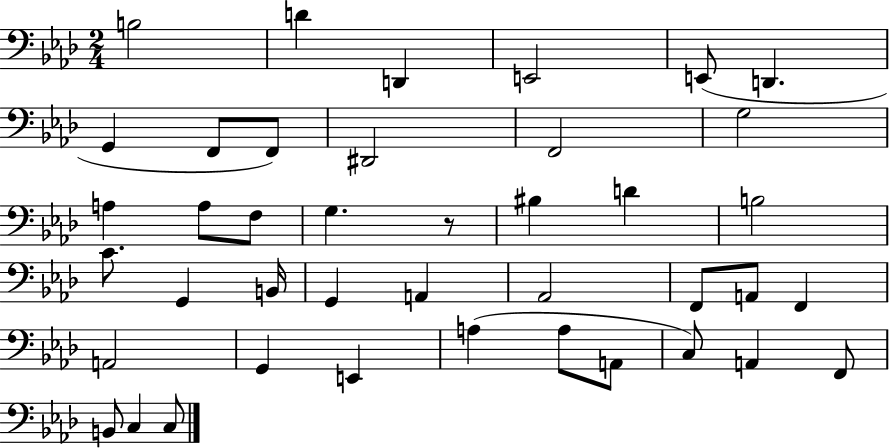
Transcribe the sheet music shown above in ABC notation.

X:1
T:
M:2/4
L:1/8
K:Ab clef=bass
=B,4 | =D2 =D,,2 | =E,,4 | (=E,, =D,,3 |
G,,2 F,, F,,) | ^D,,4 | F,,4 | G,4 |
=A,2 =A, F, | G,3 z | ^B,2 =D2 | =B,4 |
C3/2 G,,2 =B,,/2 | G,,2 =A,,2 | A,,4 | F,, =A,, F,,2 |
=A,,4 | G,,2 =E,,2 | (=A,2 =A, =A,, | C,) =A,,2 F,, |
=B,, C,2 C, |]